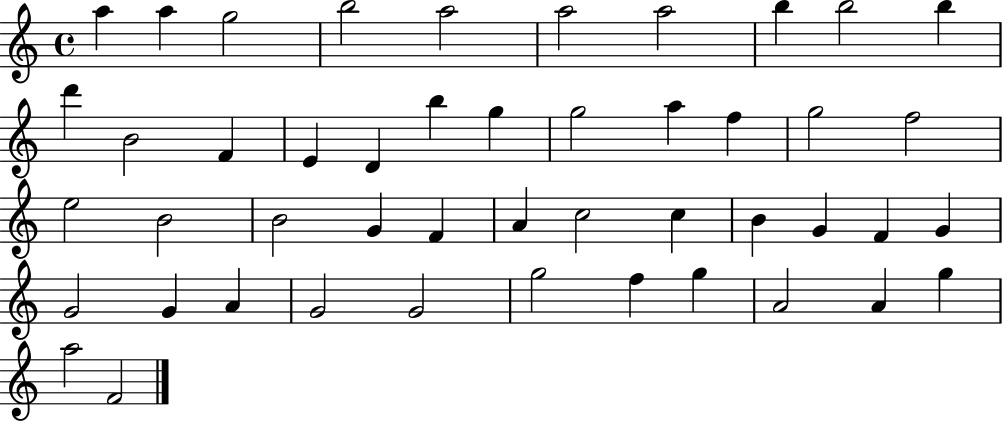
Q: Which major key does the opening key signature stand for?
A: C major